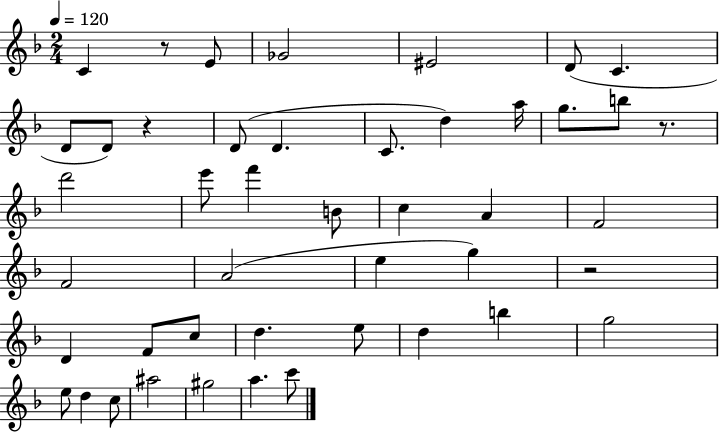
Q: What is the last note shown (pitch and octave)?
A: C6